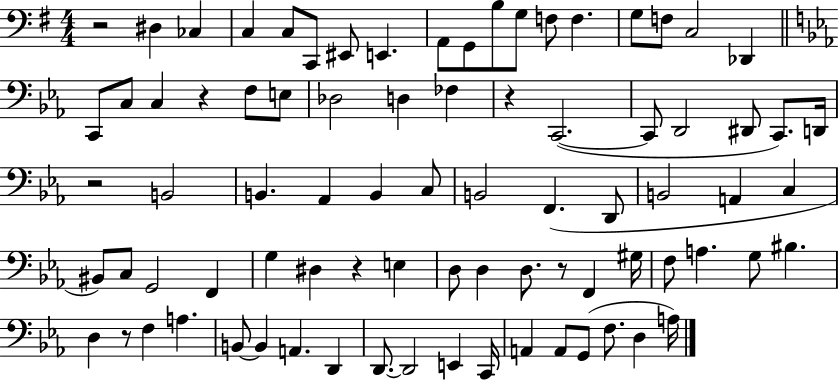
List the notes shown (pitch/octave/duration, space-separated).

R/h D#3/q Cb3/q C3/q C3/e C2/e E#2/e E2/q. A2/e G2/e B3/e G3/e F3/e F3/q. G3/e F3/e C3/h Db2/q C2/e C3/e C3/q R/q F3/e E3/e Db3/h D3/q Fb3/q R/q C2/h. C2/e D2/h D#2/e C2/e. D2/s R/h B2/h B2/q. Ab2/q B2/q C3/e B2/h F2/q. D2/e B2/h A2/q C3/q B#2/e C3/e G2/h F2/q G3/q D#3/q R/q E3/q D3/e D3/q D3/e. R/e F2/q G#3/s F3/e A3/q. G3/e B#3/q. D3/q R/e F3/q A3/q. B2/e B2/q A2/q. D2/q D2/e. D2/h E2/q C2/s A2/q A2/e G2/e F3/e. D3/q A3/s